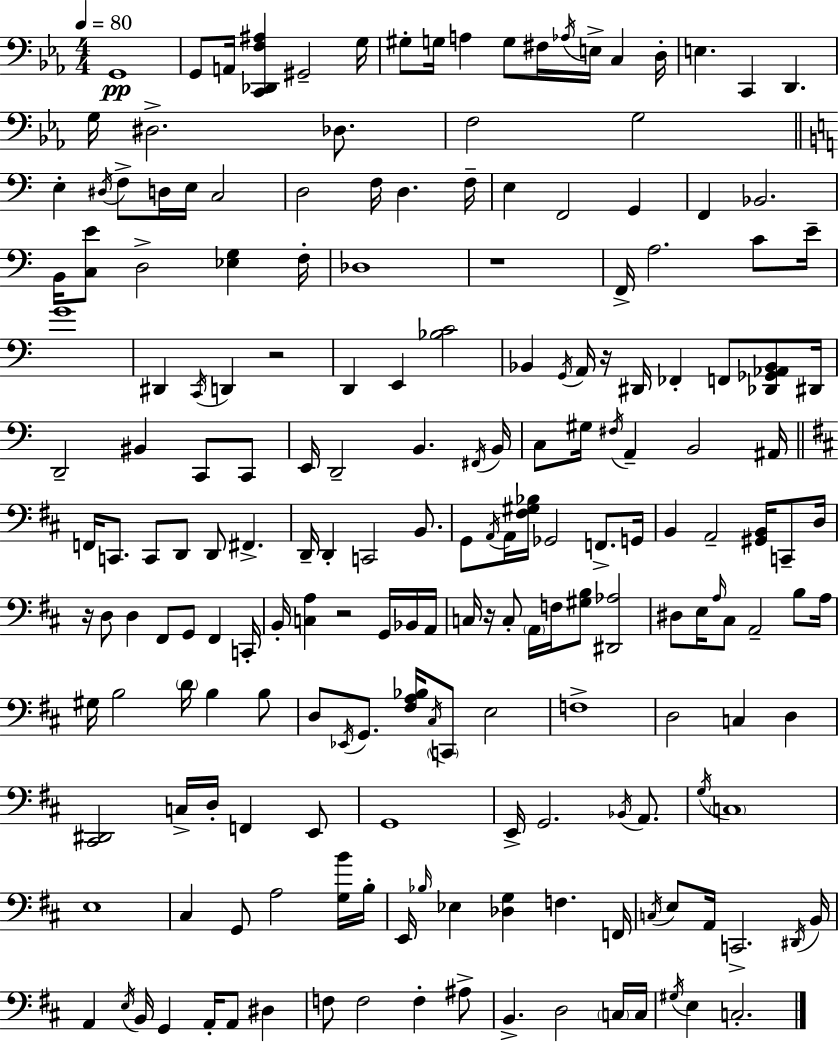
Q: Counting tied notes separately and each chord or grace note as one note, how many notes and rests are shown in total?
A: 194